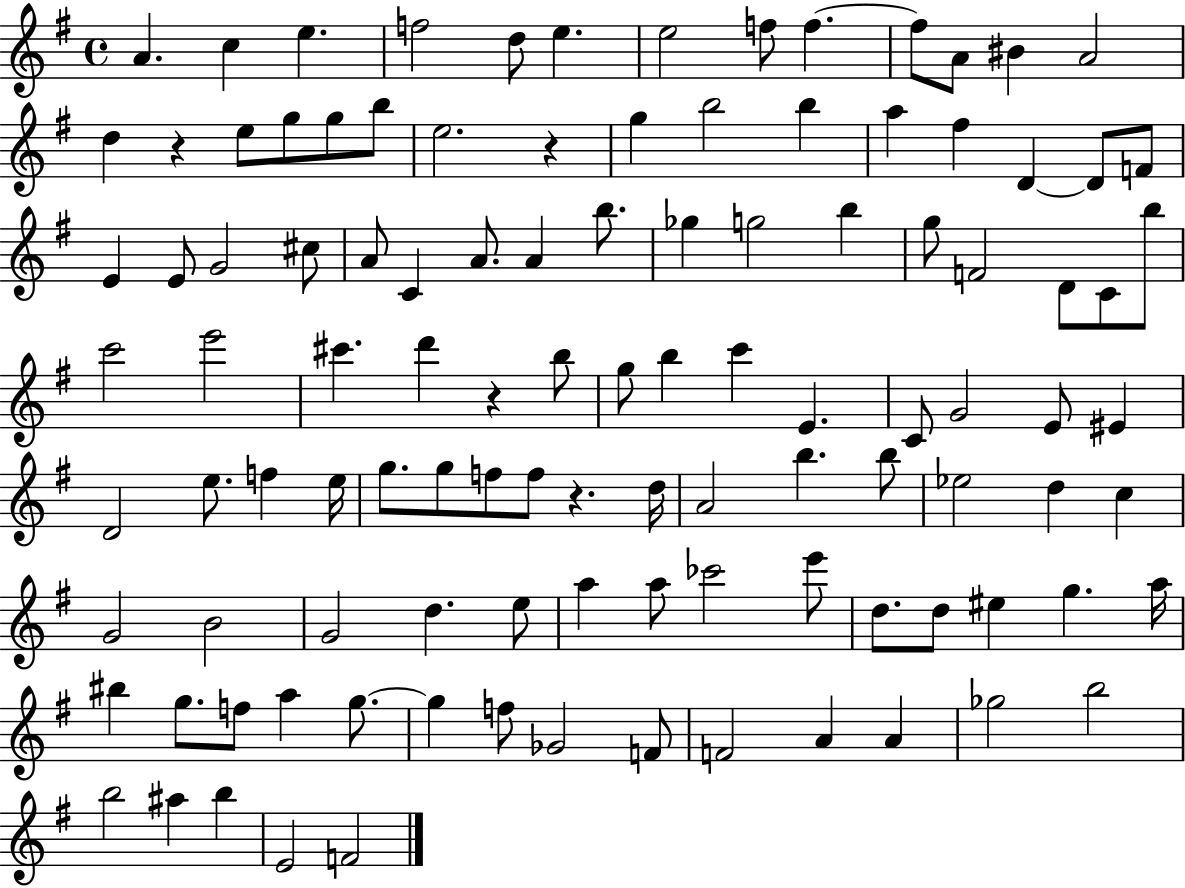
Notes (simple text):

A4/q. C5/q E5/q. F5/h D5/e E5/q. E5/h F5/e F5/q. F5/e A4/e B#4/q A4/h D5/q R/q E5/e G5/e G5/e B5/e E5/h. R/q G5/q B5/h B5/q A5/q F#5/q D4/q D4/e F4/e E4/q E4/e G4/h C#5/e A4/e C4/q A4/e. A4/q B5/e. Gb5/q G5/h B5/q G5/e F4/h D4/e C4/e B5/e C6/h E6/h C#6/q. D6/q R/q B5/e G5/e B5/q C6/q E4/q. C4/e G4/h E4/e E#4/q D4/h E5/e. F5/q E5/s G5/e. G5/e F5/e F5/e R/q. D5/s A4/h B5/q. B5/e Eb5/h D5/q C5/q G4/h B4/h G4/h D5/q. E5/e A5/q A5/e Cb6/h E6/e D5/e. D5/e E#5/q G5/q. A5/s B#5/q G5/e. F5/e A5/q G5/e. G5/q F5/e Gb4/h F4/e F4/h A4/q A4/q Gb5/h B5/h B5/h A#5/q B5/q E4/h F4/h